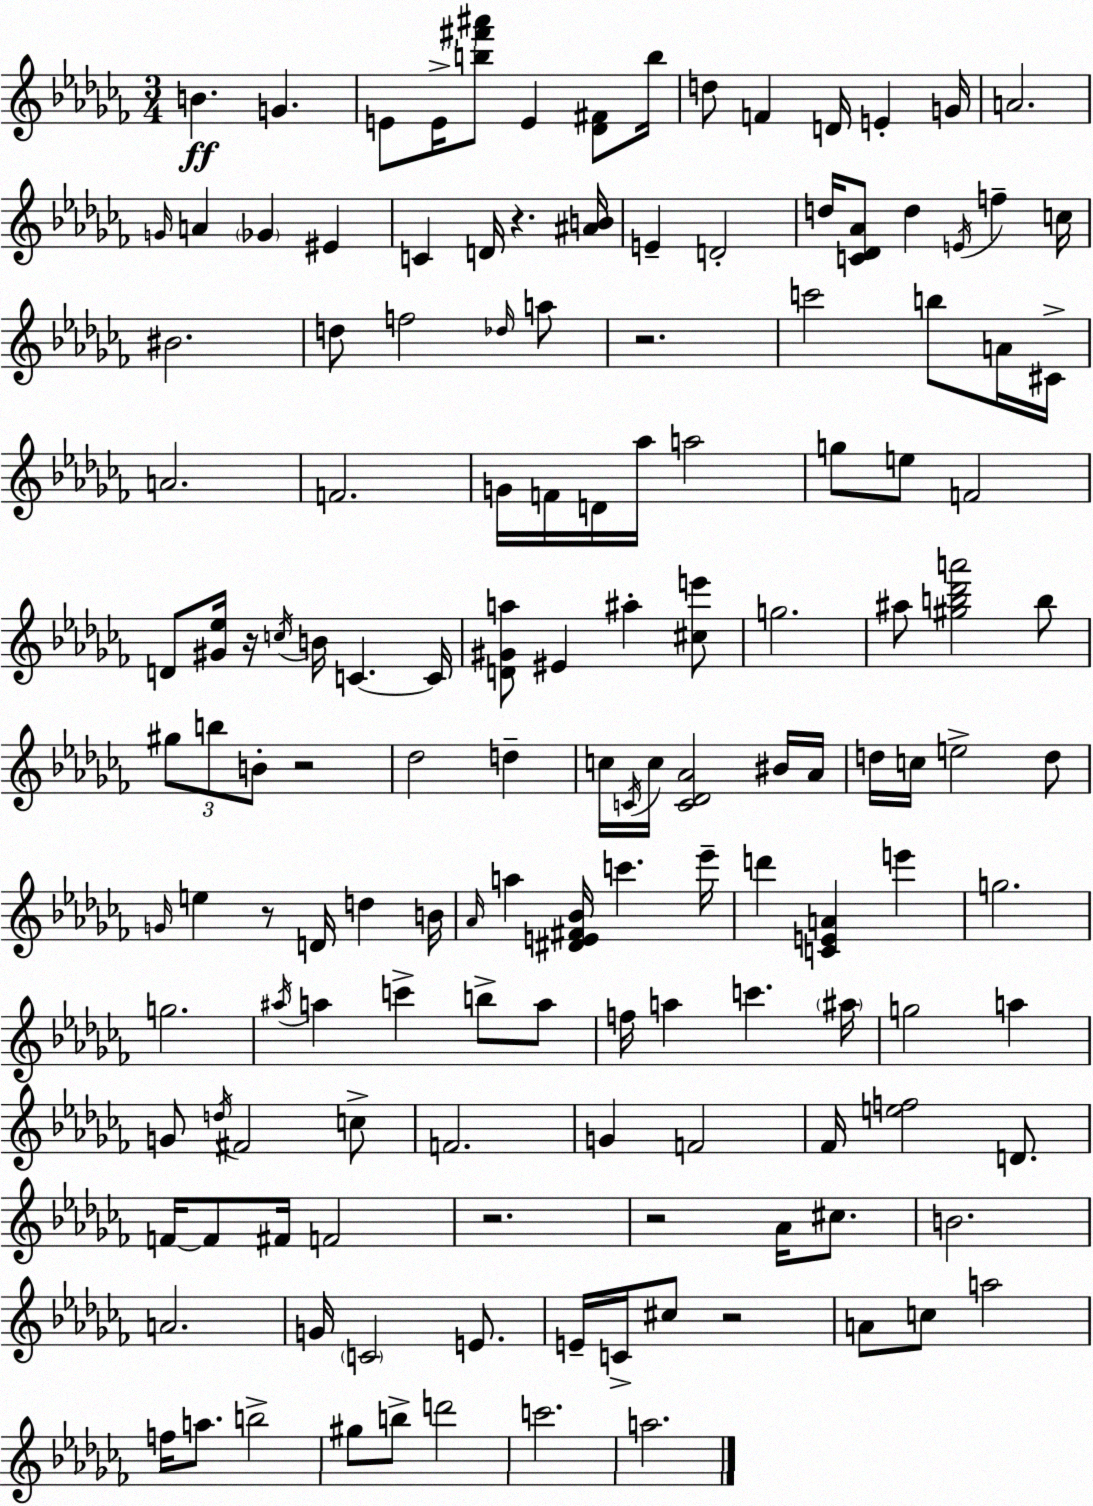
X:1
T:
M:3/4
L:1/8
K:Abm
!ff!=B3 =G3 | =E !accent!=E/2 [=b^f'^a'] =E2 [D^F] =b/2 | =d =F2 =D/2 .=E2 =G/2 | =A6 |
{=G/2} =A2 _G2 ^E2 | =C2 =D/2 z3 [^A=B]/2 | !tenuto!=E2 .=D4 | =d/2 [=C_DA] =d2 {/=E/2} !tenuto!=f2 =c/2 |
^B6 | =d =f4 {_d/2} =a | z6 | =c'4 =b =A/2 !accent!^C/2 |
=A6 | =F6 | =G/2 =F/2 =D/2 a/2 =a4 | =g =e =F4 |
=D [^Ge]/2 z/2 {/=c/2} =B/2 =C3- =C/2 | [=D^G=a] ^E2 .^a2 [^c=e'] | =g6 | ^a [^g=bd'=a']4 =b |
(3^g =b .=B z4 | d4 !tenuto!=d2 | =c/2 {/=C/2} =c/2 [=CDA]4 ^B/2 A/2 | =d/2 =c/2 !accent!=e4 =d |
{=G/2} =e2 z =D/2 =d2 =B/2 | {A/2} =a2 [^D=E^FB]/2 =c'3 !tenuto!_e'/2 | =d'2 [=C=E=A]2 =e'2 | =g6 |
=g6 | {/^a/2} =a2 !accent!=c'2 !accent!=b =a | =f/2 =a2 =c'3 ^a/2 | =g4 =a2 |
=G {/=d/2} ^F4 !accent!=c | =F6 | =G2 =F4 | F/2 [=e=f]4 =D3/2 |
=F/2- =F ^F/2 =F4 | z6 | z4 A/2 ^c3/2 | =B6 |
=A6 | =G/2 =C4 =E3/2 | !tenuto!=E/2 !accent!=C/2 ^c z4 | =A =c =a4 |
=f/2 =a3/2 !accent!=b4 | ^g !accent!=b =d'4 | =c'6 | =a6 |]